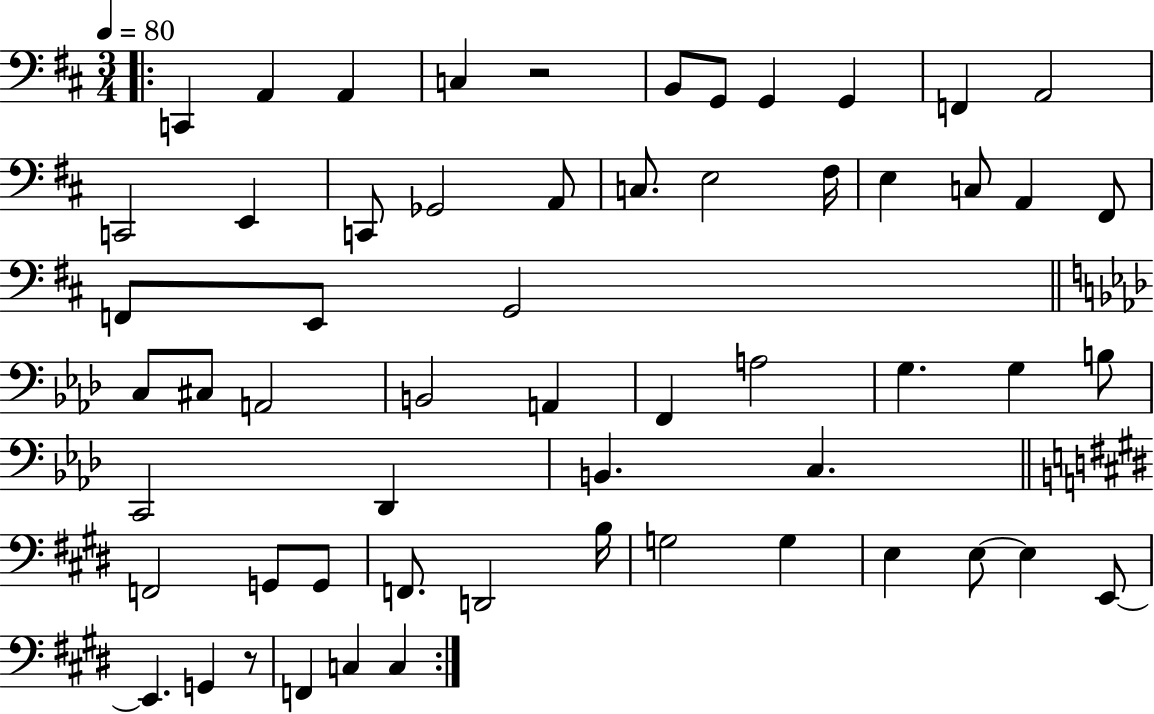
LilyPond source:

{
  \clef bass
  \numericTimeSignature
  \time 3/4
  \key d \major
  \tempo 4 = 80
  \repeat volta 2 { \bar ".|:" c,4 a,4 a,4 | c4 r2 | b,8 g,8 g,4 g,4 | f,4 a,2 | \break c,2 e,4 | c,8 ges,2 a,8 | c8. e2 fis16 | e4 c8 a,4 fis,8 | \break f,8 e,8 g,2 | \bar "||" \break \key aes \major c8 cis8 a,2 | b,2 a,4 | f,4 a2 | g4. g4 b8 | \break c,2 des,4 | b,4. c4. | \bar "||" \break \key e \major f,2 g,8 g,8 | f,8. d,2 b16 | g2 g4 | e4 e8~ e4 e,8~ | \break e,4. g,4 r8 | f,4 c4 c4 | }
}